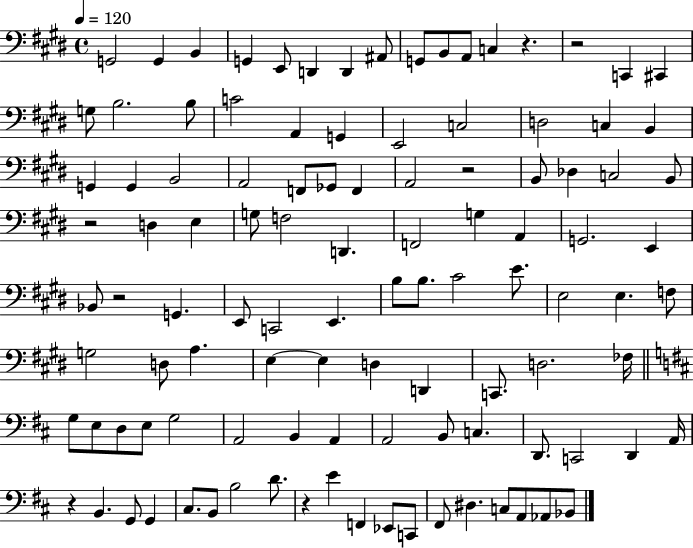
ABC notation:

X:1
T:
M:C
L:1/8
Q:1/4=120
K:E clef=bass
=G,,4 =G,,2 B,,2 | =G,,2 E,, =D,,2 =D,,2 ^A,, | =G,, B,, A,, =C,2 z3 | z4 =C,,2 ^C,,2 |
=G, B,6 B, | =C4 A,,2 =G,,2 | E,,4 =C,4 | =D,4 =C,2 B,,2 |
=G,,2 =G,,2 B,,4 | A,,4 =F,, _G,, =F,,2 | A,,4 z4 | B,, _D,2 =C,4 B,, |
z4 =D,2 E,2 | =G, =F,4 =D,,3 | =F,,4 =G,2 A,,2 | =G,,6 E,,2 |
_B,, z4 =G,,3 | E,, =C,,4 E,,3 | B, B,3/2 C4 E3/2 | E,4 E,3 =F, |
=G,4 =D, A,3 | E,2- E,2 =D,2 =D,,2 | =C,,3/2 =D,6 _F,/2 ||
K:Bm clef=bass
G, E, D, E, G,4 | A,,4 B,,2 A,,2 | A,,4 B,, =C,3 | D,,3/2 =C,,4 D,,2 A,,/2 |
z2 B,,3 G,, G,,2 | C,3/2 B,, B,4 D3/2 | z2 E2 =F,,2 _E,, =C,, | F,, ^D,3 =C, A,, _A,, _B,, |]